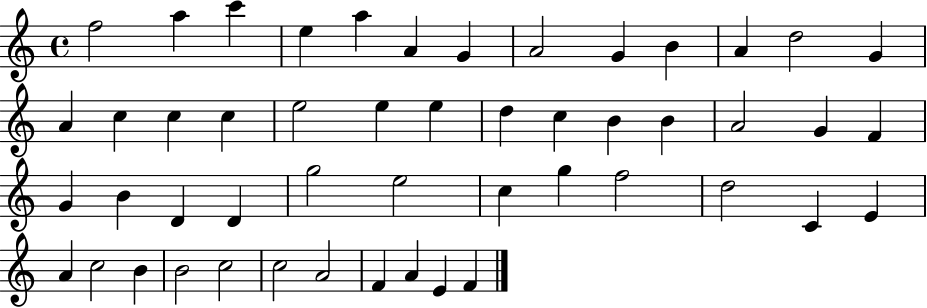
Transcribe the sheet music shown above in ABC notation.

X:1
T:
M:C
L:1/8
K:C
f4 a2 c'2 | e2 a2 A2 G2 | A4 G2 B2 | A2 d4 G2 |
A2 c2 c2 c2 | e4 e2 e2 | d2 c2 B2 B2 | A4 G2 F2 |
G2 B2 D2 D2 | g4 e4 | c2 g2 f4 | d4 C2 E2 |
A2 c4 B2 | B4 c4 | c4 A4 | F2 A2 E2 F2 |]